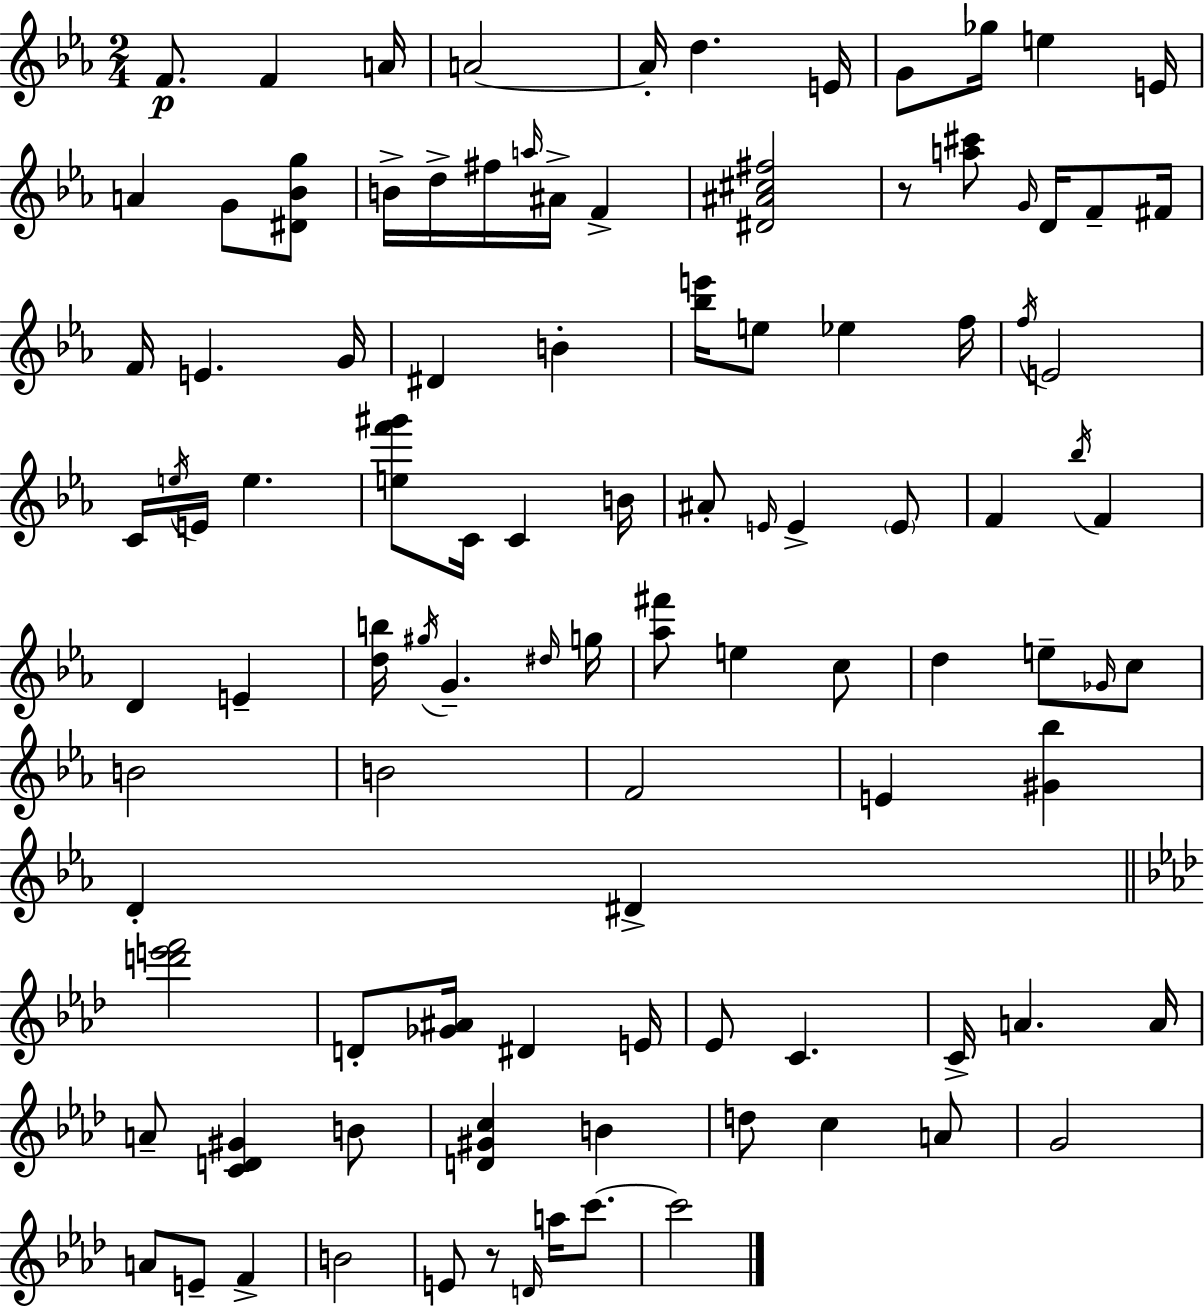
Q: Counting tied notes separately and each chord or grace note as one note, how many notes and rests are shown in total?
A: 103